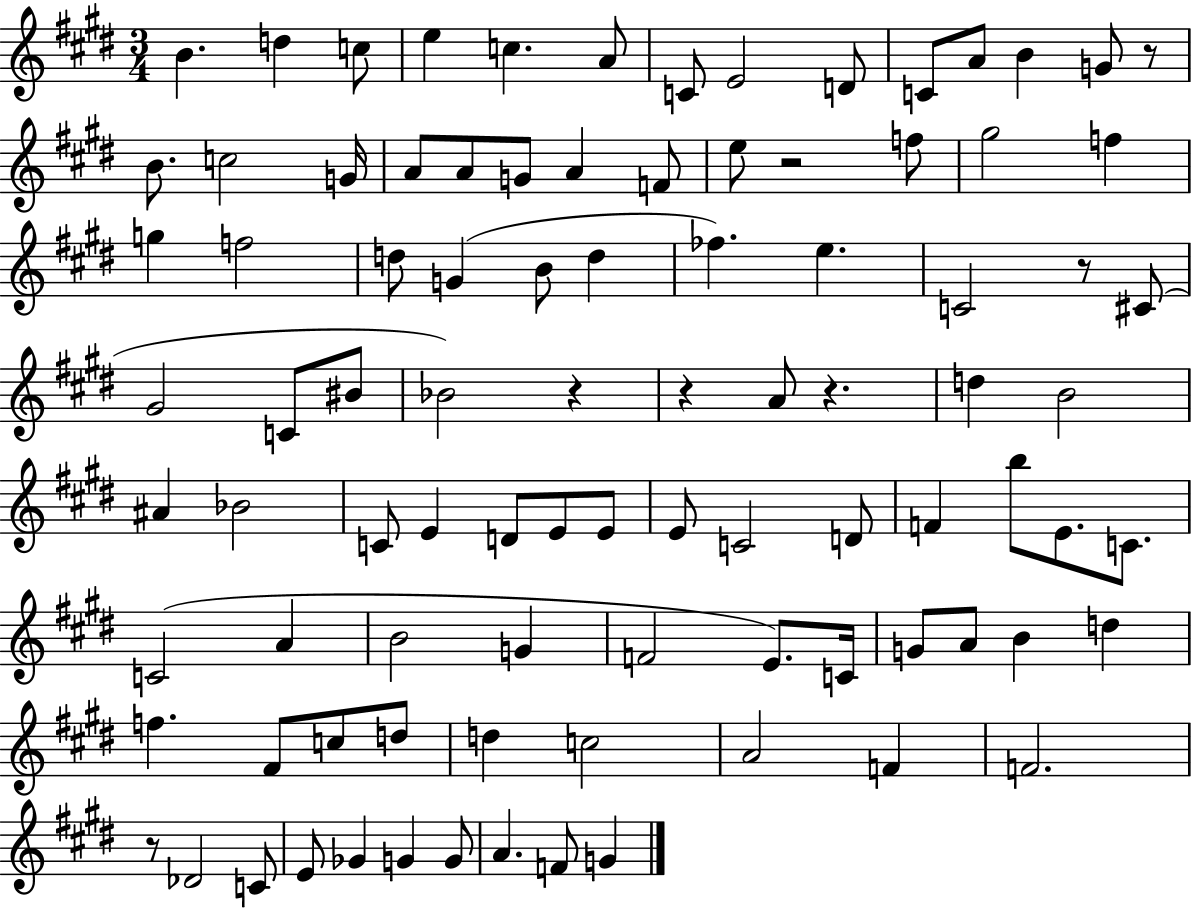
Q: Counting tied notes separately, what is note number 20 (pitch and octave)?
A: A4